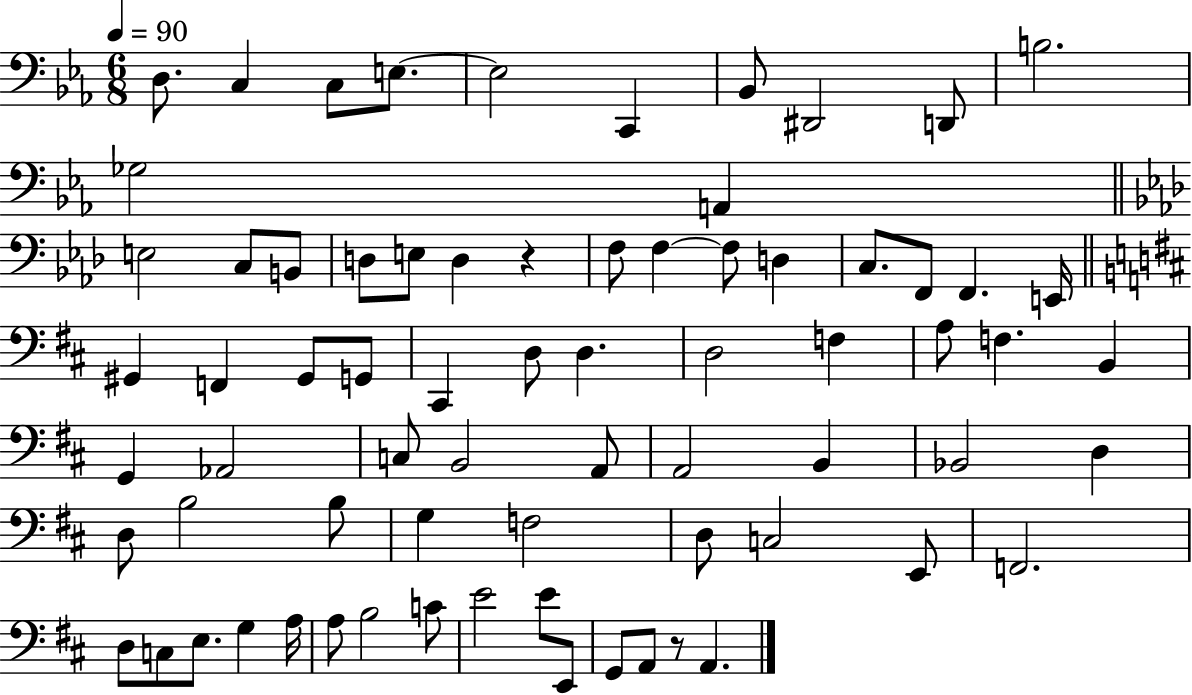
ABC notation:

X:1
T:
M:6/8
L:1/8
Q:1/4=90
K:Eb clef=bass
D,3/2 C,2 C, =E,3/2- | =E,4 C,,2 | B,, ^D,,4 =D,, | =B,6 |
_G,4 =A,,2 ||
K:Ab clef=bass
=E,4 C, =B,, | =D, =E, =D,2 z2 | F, F,2- F, =D,2 | C,3/2 F,, F,,3 =E,,/2 ||
K:D clef=bass
^G,,2 =F,,2 ^G,, =G,, | C,,2 D, D,3 | D,4 =F,2 | A, =F,3 B,,2 |
G,,2 _A,,4 | =C, B,,4 A,, | A,,4 B,,2 | _B,,4 D,2 |
D, B,4 B, | G,2 =F,4 | D, =C,4 E,, | =F,,6 |
D, =C, E,3/2 G,2 A,/2 | A, B,4 =C | E4 E E,, | G,, A,, z A,,3 |]